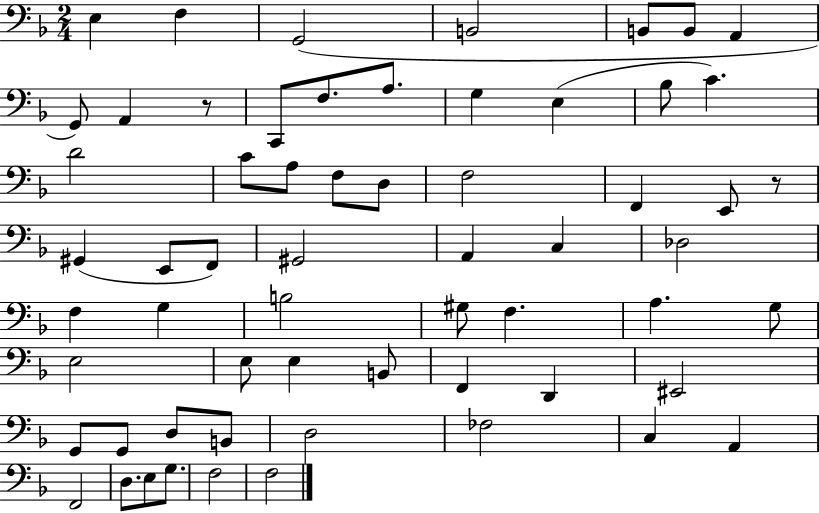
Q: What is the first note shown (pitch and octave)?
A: E3